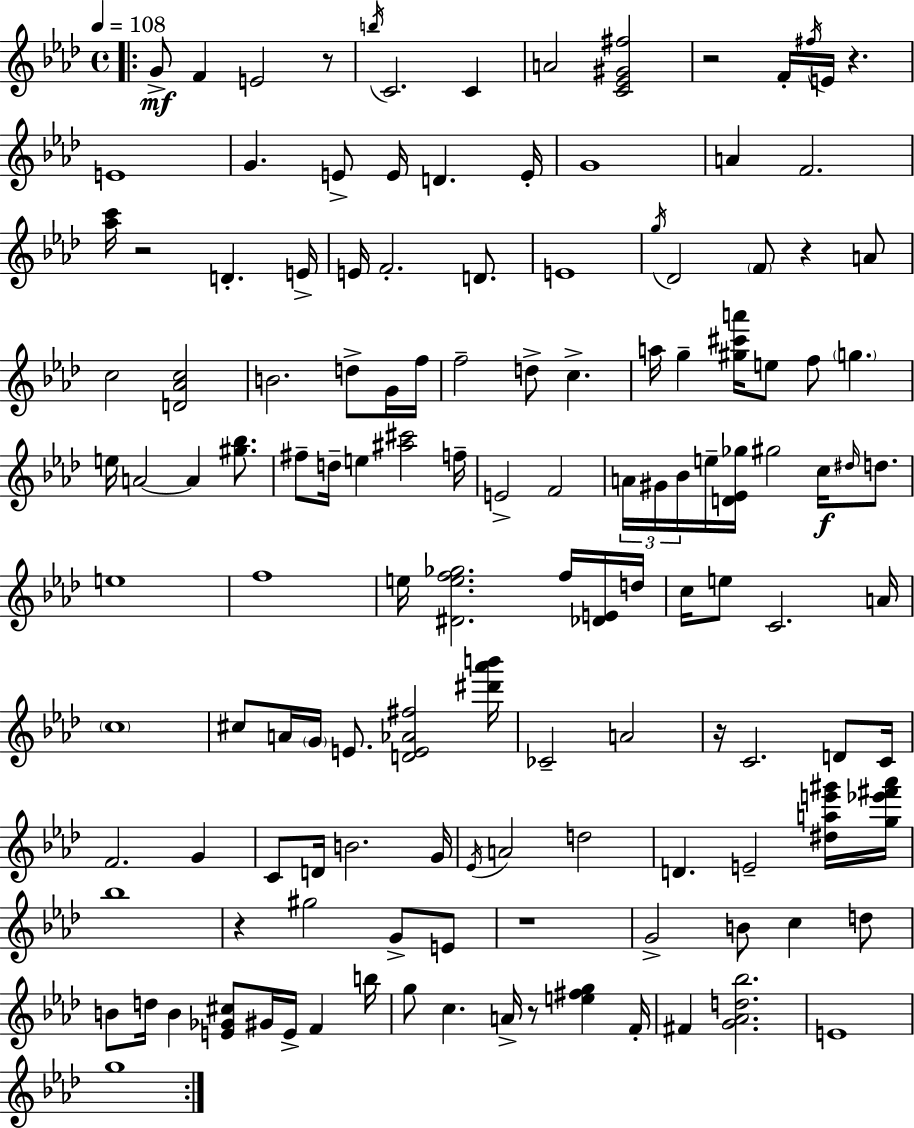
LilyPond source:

{
  \clef treble
  \time 4/4
  \defaultTimeSignature
  \key aes \major
  \tempo 4 = 108
  \repeat volta 2 { \bar ".|:" g'8->\mf f'4 e'2 r8 | \acciaccatura { b''16 } c'2. c'4 | a'2 <c' ees' gis' fis''>2 | r2 f'16-. \acciaccatura { fis''16 } e'16 r4. | \break e'1 | g'4. e'8-> e'16 d'4. e'16-. | g'1 | a'4 f'2. | \break <aes'' c'''>16 r2 d'4.-. e'16-> | e'16 f'2.-. d'8. | e'1 | \acciaccatura { g''16 } des'2 \parenthesize f'8 r4 a'8 | \break c''2 <d' aes' c''>2 | b'2. d''8-> g'16 f''16 | f''2-- d''8-> c''4.-> | a''16 g''4-- <gis'' cis''' a'''>16 e''8 f''8 \parenthesize g''4. | \break e''16 a'2~ a'4 <gis'' bes''>8. | fis''8-- d''16-- e''4 <ais'' cis'''>2 f''16-- | e'2-> f'2 | \tuplet 3/2 { a'16 gis'16 bes'16 } e''16-- <d' ees' ges''>16 gis''2 c''16\f \grace { dis''16 } d''8. | \break e''1 | f''1 | e''16 <dis' e'' f'' ges''>2. f''16 <des' e'>16 d''16 | c''16 e''8 c'2. a'16 | \break \parenthesize c''1 | cis''8 a'16 \parenthesize g'16 e'8. <d' e' aes' fis''>2 <dis''' aes''' b'''>16 | ces'2-- a'2 | r16 c'2. d'8 c'16 | \break f'2. g'4 | c'8 d'16 b'2. g'16 | \acciaccatura { ees'16 } a'2 d''2 | d'4. e'2-- <dis'' a'' e''' gis'''>16 <g'' ees''' fis''' aes'''>16 | \break bes''1 | r4 gis''2 g'8-> e'8 | r1 | g'2-> b'8 c''4 d''8 | \break b'8 d''16 b'4 <e' ges' cis''>8 gis'16 e'16-> f'4 b''16 | g''8 c''4. a'16-> r8 <e'' fis'' g''>4 f'16-. | fis'4 <g' aes' d'' bes''>2. | e'1 | \break g''1 | }
}